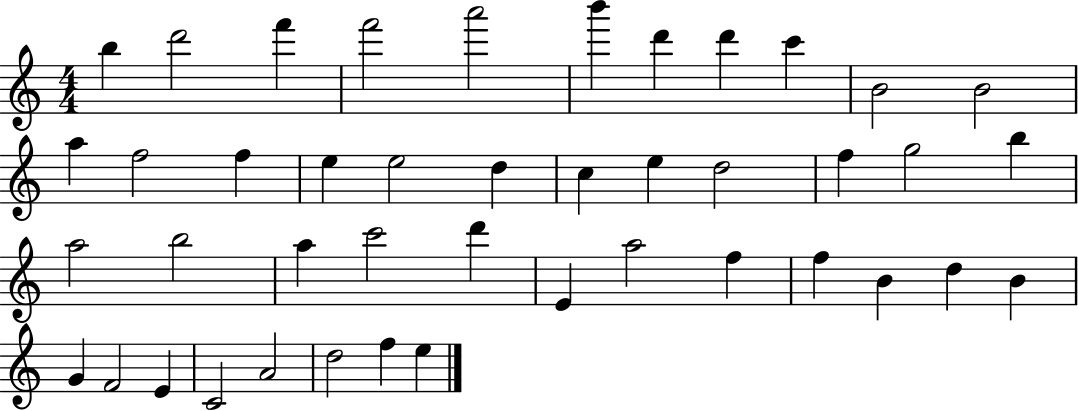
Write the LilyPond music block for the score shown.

{
  \clef treble
  \numericTimeSignature
  \time 4/4
  \key c \major
  b''4 d'''2 f'''4 | f'''2 a'''2 | b'''4 d'''4 d'''4 c'''4 | b'2 b'2 | \break a''4 f''2 f''4 | e''4 e''2 d''4 | c''4 e''4 d''2 | f''4 g''2 b''4 | \break a''2 b''2 | a''4 c'''2 d'''4 | e'4 a''2 f''4 | f''4 b'4 d''4 b'4 | \break g'4 f'2 e'4 | c'2 a'2 | d''2 f''4 e''4 | \bar "|."
}